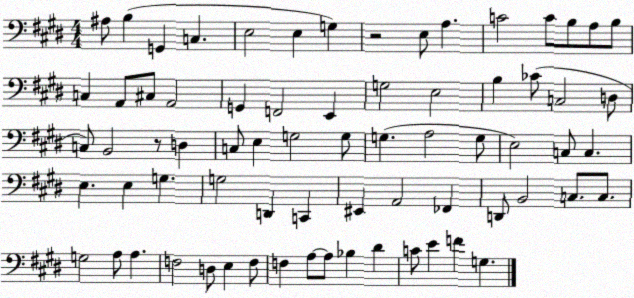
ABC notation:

X:1
T:
M:4/4
L:1/8
K:E clef=bass
^A, (B,2 =G,,2 =C,3 | E,4 E,2 =G,2) | z4 E, A,3 | =C4 =C B, A, B, |
=C,2 A,, ^C, A,,4 | =G,,2 =F,,4 E,,2 | =G,4 E,4 | B,2 (_C =C,4 =D, |
=C,) B,,4 z =D,2 | =C, E,2 =G,4 =G, | (=G,3 A,4 =G, | E,4) =C, =C,3 |
E,3 E,2 =G,3 | =G,4 =D,,2 =C,,2 | ^E,,2 A,,4 _F,,2 | =D,, B,,4 =C,3/2 =C,3/2 |
=G,4 A, A,3 | =F,4 =D, E,2 =F, | =F,2 A,- A, _B,2 D2 | =C E2 =F2 =G,3 |]